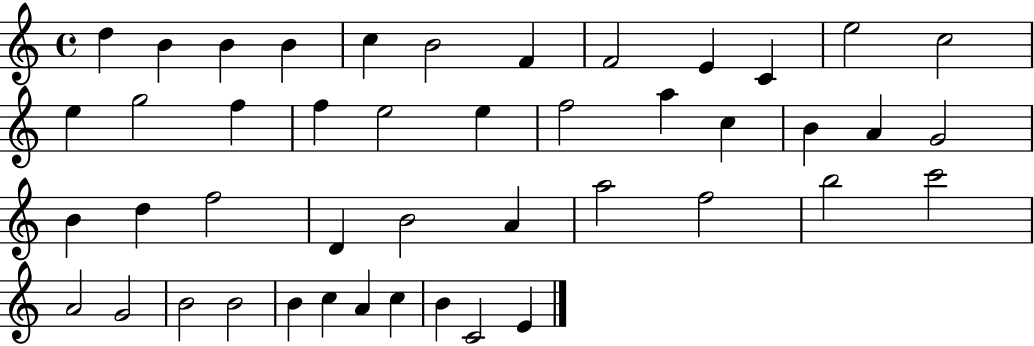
X:1
T:
M:C
L:1/8
K:C
d2 B2 B2 B2 | c2 B4 F2 | F4 E2 C2 | e4 c4 |
e2 g4 f2 | f2 e4 e2 | f4 a2 c2 | B2 A2 G4 |
B2 d2 f4 | D2 B4 A2 | a4 f4 | b4 c'4 |
A4 G4 | B4 B4 | B2 c2 A2 c2 | B2 C4 E2 |]